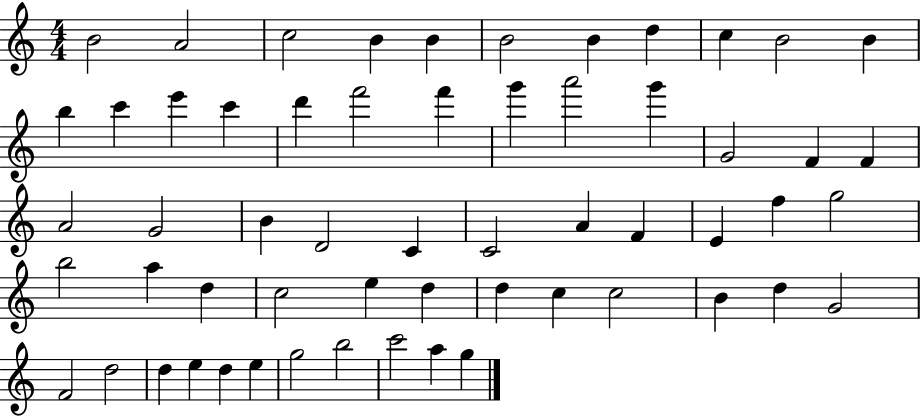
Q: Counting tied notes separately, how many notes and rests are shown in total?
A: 58